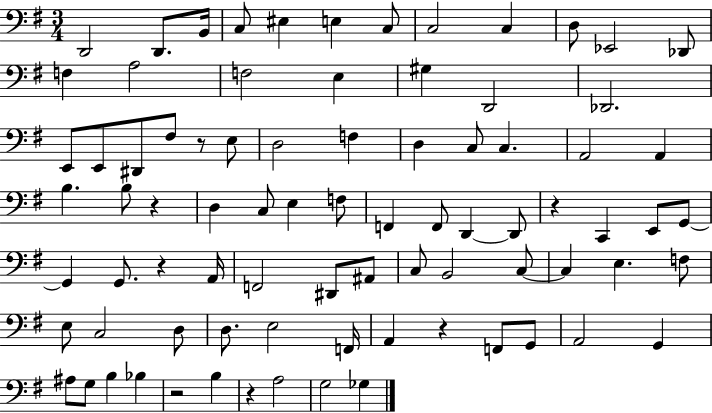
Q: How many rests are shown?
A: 7